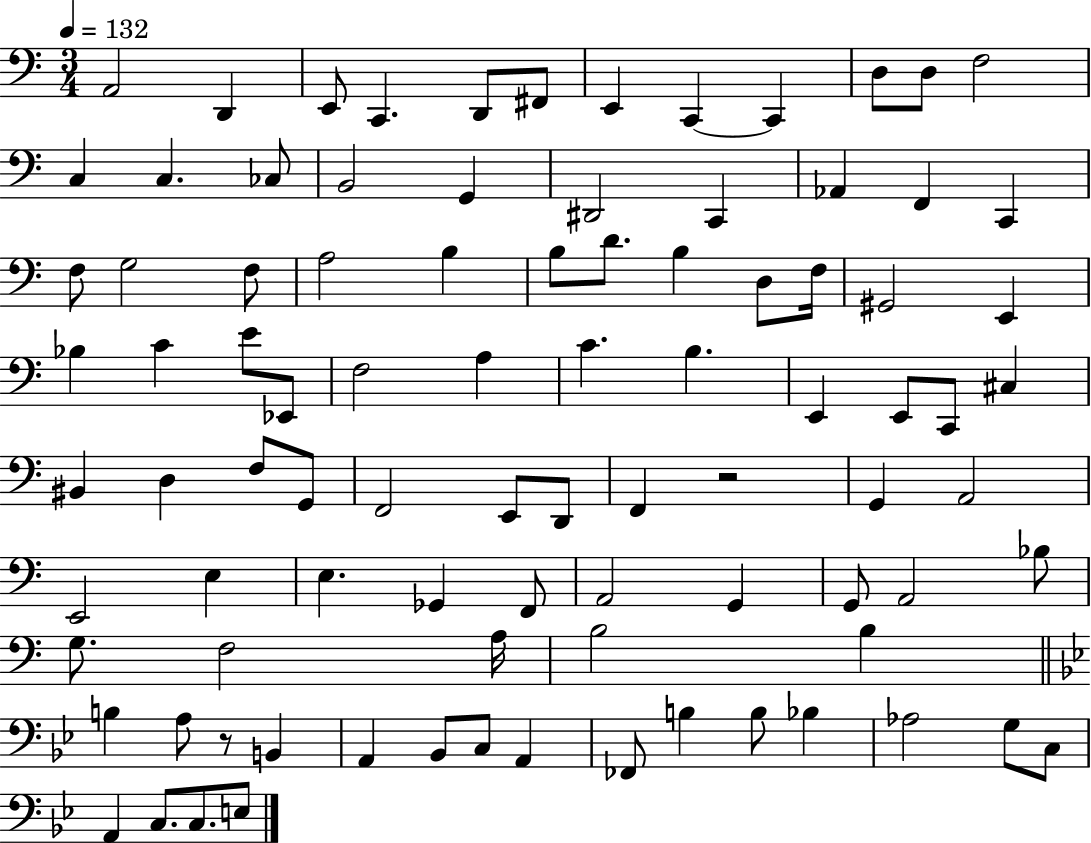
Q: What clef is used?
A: bass